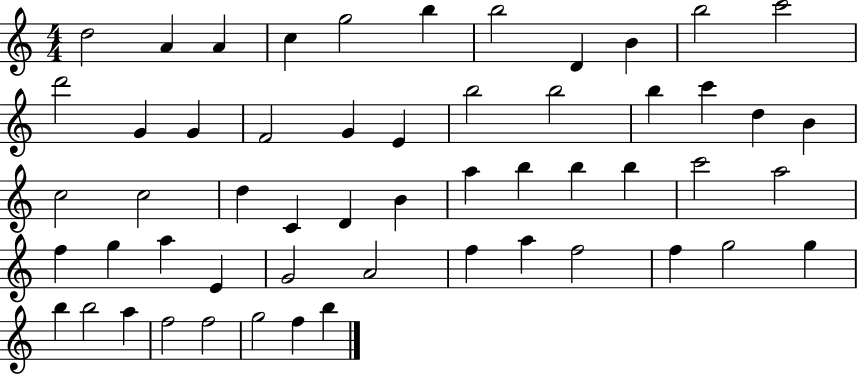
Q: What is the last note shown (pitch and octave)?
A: B5